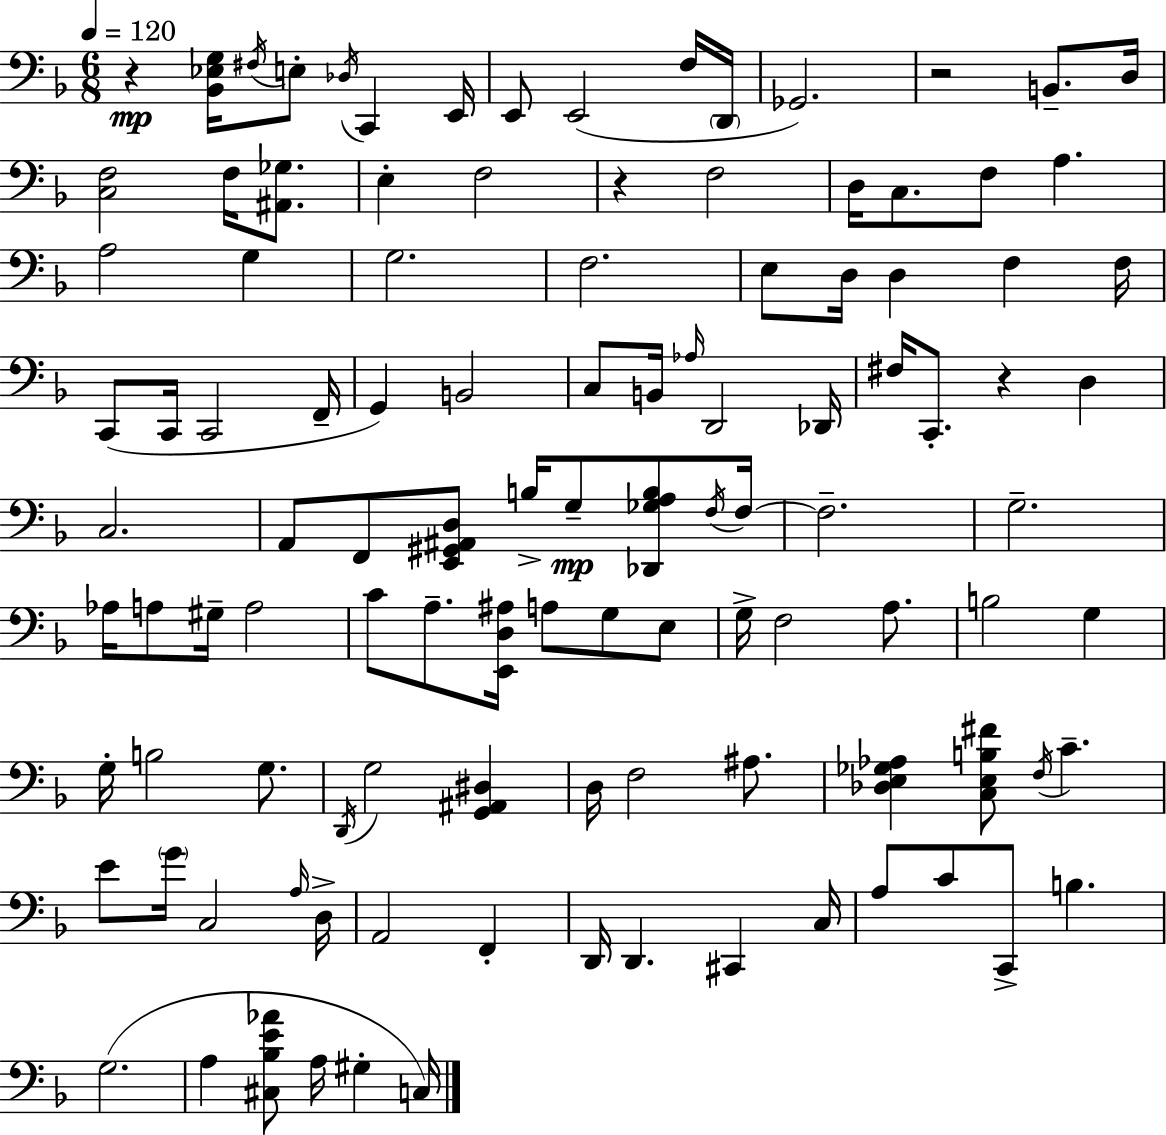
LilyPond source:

{
  \clef bass
  \numericTimeSignature
  \time 6/8
  \key d \minor
  \tempo 4 = 120
  r4\mp <bes, ees g>16 \acciaccatura { fis16 } e8-. \acciaccatura { des16 } c,4 e,16 | e,8 e,2( f16 \parenthesize d,16 | ges,2.) | r2 b,8.-- d16 | \break <c f>2 f16 <ais, ges>8. | e4-. f2 | r4 f2 | d16 c8. f8 a4. | \break a2 g4 | g2. | f2. | e8 d16 d4 f4 f16 | \break c,8( c,16 c,2 f,16-- | g,4) b,2 | c8 b,16 \grace { aes16 } d,2 des,16 | fis16 c,8.-. r4 d4 | \break c2. | a,8 f,8 <e, gis, ais, d>8 b16-> g8--\mp <des, ges a b>8 \acciaccatura { f16 } f16~ | f2.-- | g2.-- | \break aes16 a8 gis16-- a2 | c'8 a8.-- <e, d ais>16 a8 g8 e8 | g16-> f2 a8. | b2 g4 | \break g16-. b2 g8. | \acciaccatura { d,16 } g2 <g, ais, dis>4 | d16 f2 ais8. | <des e ges aes>4 <c e b fis'>8 \acciaccatura { f16 } c'4.-- | \break e'8 \parenthesize g'16 c2 \grace { a16 } d16-> | a,2 f,4-. | d,16 d,4. cis,4 c16 | a8 c'8 c,8-> b4. | \break g2.( | a4 <cis bes e' aes'>8 a16 gis4-. c16) | \bar "|."
}